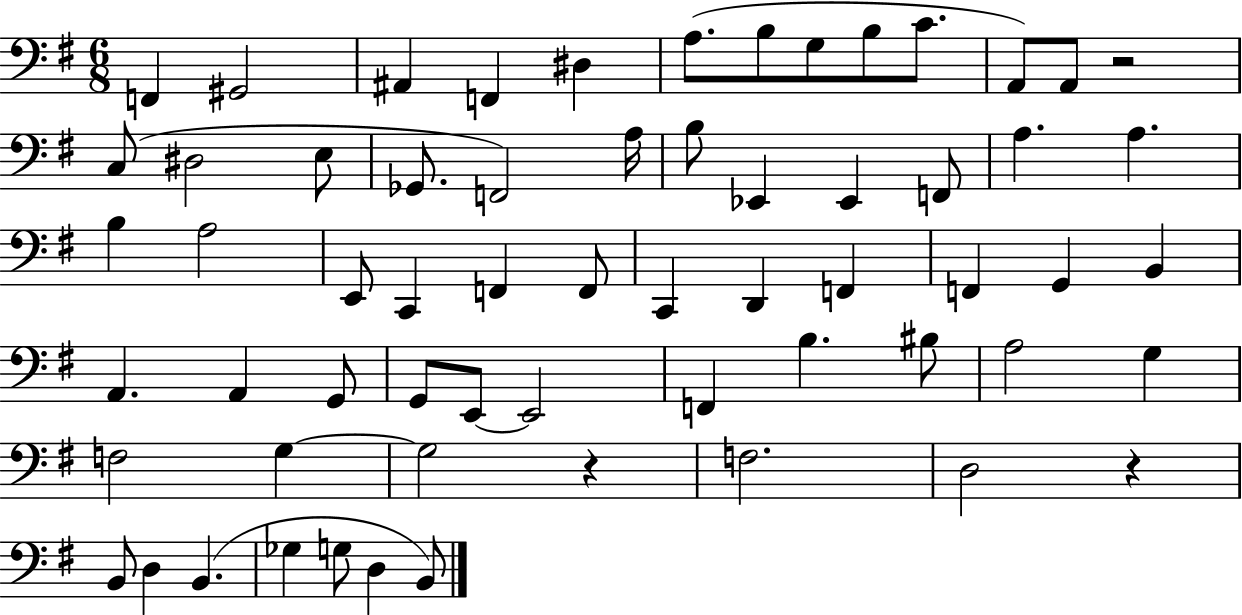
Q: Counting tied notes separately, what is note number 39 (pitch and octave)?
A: G2